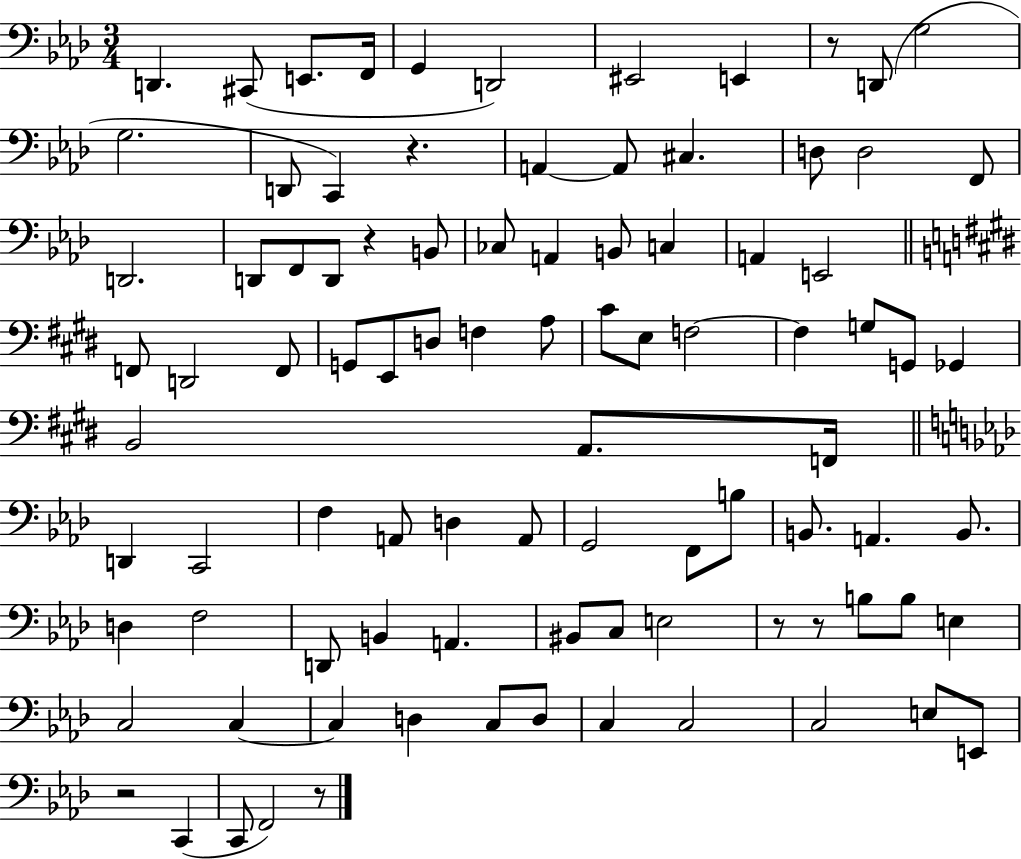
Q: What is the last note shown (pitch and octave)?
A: F2